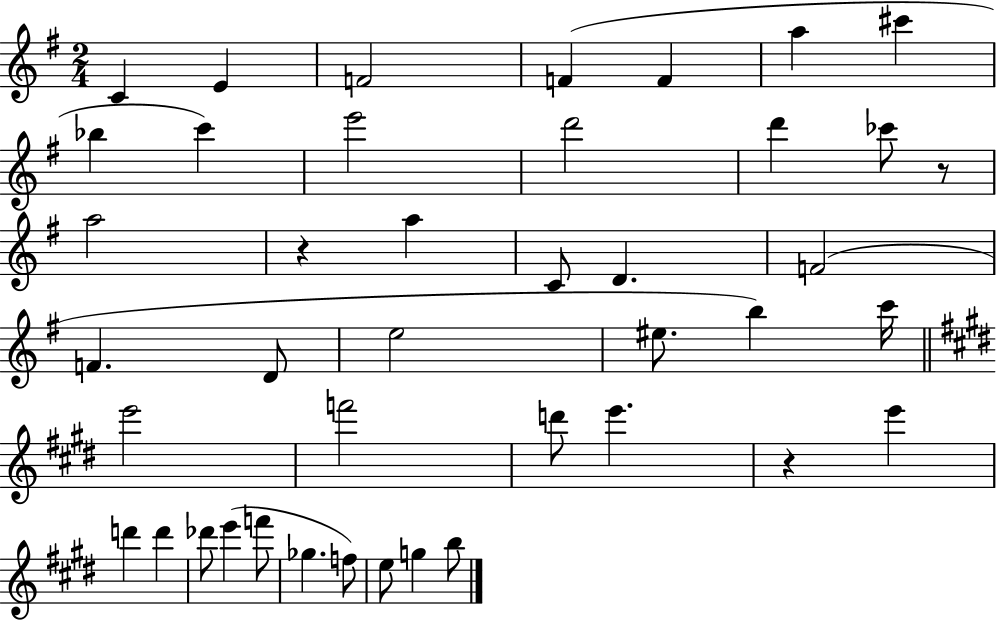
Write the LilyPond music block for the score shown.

{
  \clef treble
  \numericTimeSignature
  \time 2/4
  \key g \major
  c'4 e'4 | f'2 | f'4( f'4 | a''4 cis'''4 | \break bes''4 c'''4) | e'''2 | d'''2 | d'''4 ces'''8 r8 | \break a''2 | r4 a''4 | c'8 d'4. | f'2( | \break f'4. d'8 | e''2 | eis''8. b''4) c'''16 | \bar "||" \break \key e \major e'''2 | f'''2 | d'''8 e'''4. | r4 e'''4 | \break d'''4 d'''4 | des'''8 e'''4( f'''8 | ges''4. f''8) | e''8 g''4 b''8 | \break \bar "|."
}